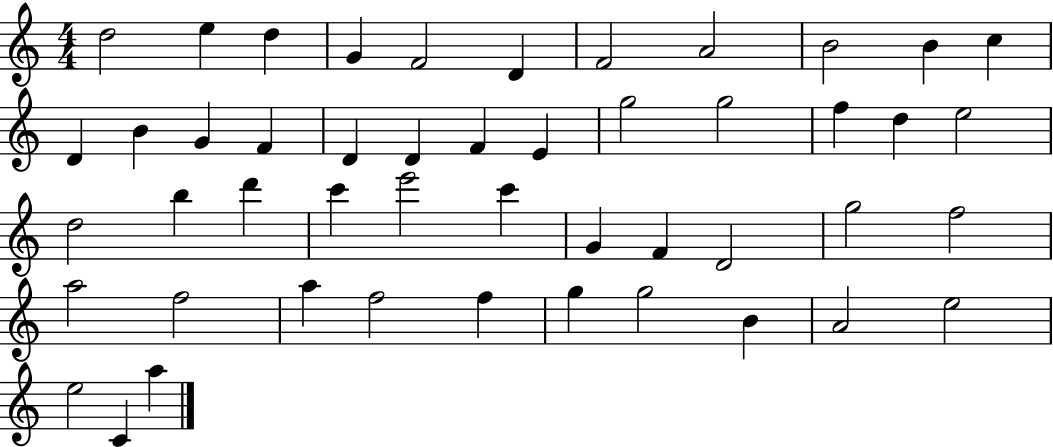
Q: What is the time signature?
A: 4/4